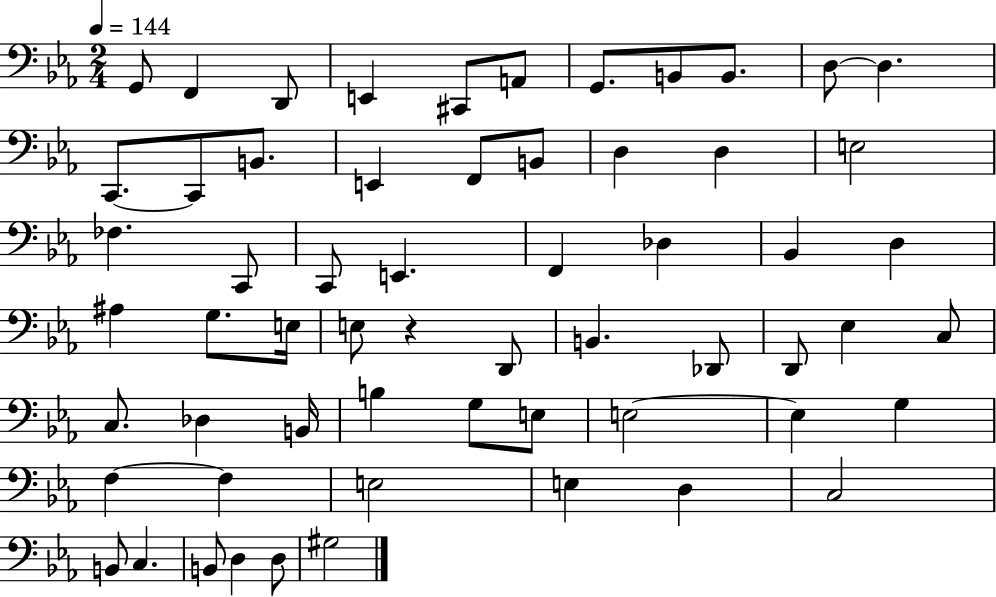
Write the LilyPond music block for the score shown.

{
  \clef bass
  \numericTimeSignature
  \time 2/4
  \key ees \major
  \tempo 4 = 144
  g,8 f,4 d,8 | e,4 cis,8 a,8 | g,8. b,8 b,8. | d8~ d4. | \break c,8.~ c,8 b,8. | e,4 f,8 b,8 | d4 d4 | e2 | \break fes4. c,8 | c,8 e,4. | f,4 des4 | bes,4 d4 | \break ais4 g8. e16 | e8 r4 d,8 | b,4. des,8 | d,8 ees4 c8 | \break c8. des4 b,16 | b4 g8 e8 | e2~ | e4 g4 | \break f4~ f4 | e2 | e4 d4 | c2 | \break b,8 c4. | b,8 d4 d8 | gis2 | \bar "|."
}